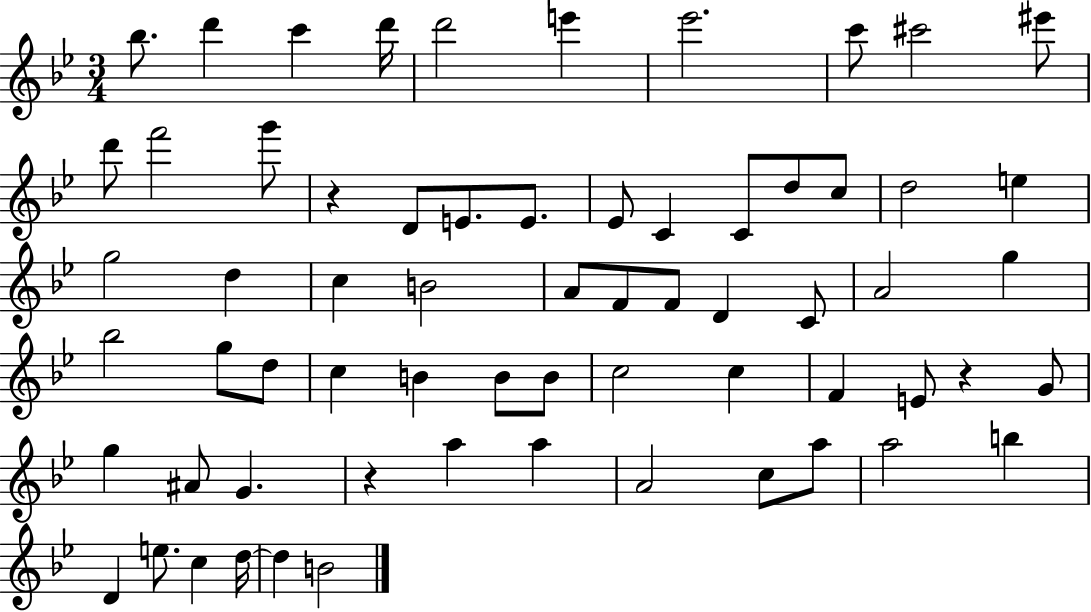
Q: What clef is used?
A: treble